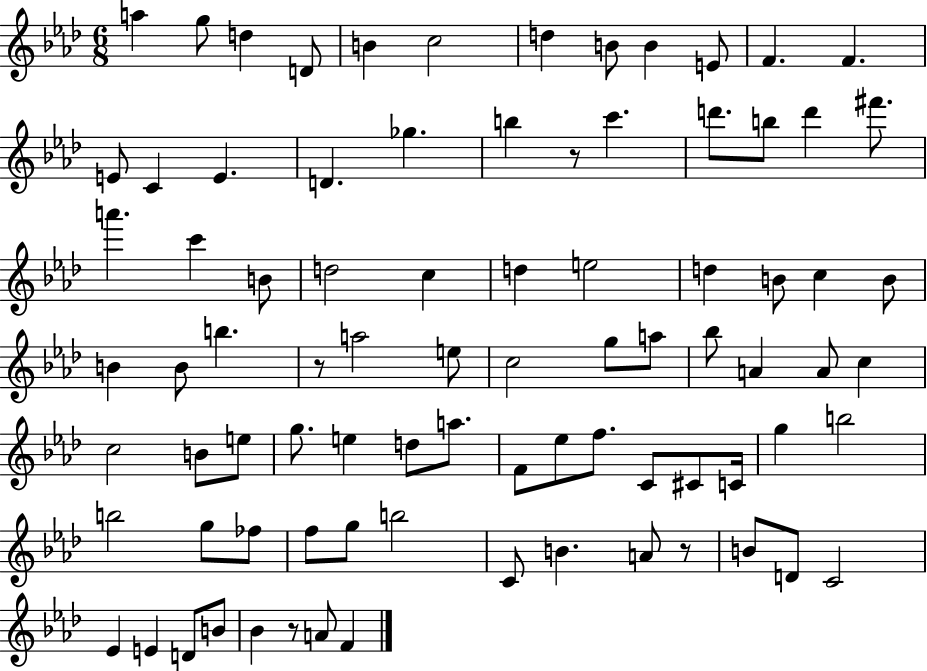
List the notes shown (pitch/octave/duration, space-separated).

A5/q G5/e D5/q D4/e B4/q C5/h D5/q B4/e B4/q E4/e F4/q. F4/q. E4/e C4/q E4/q. D4/q. Gb5/q. B5/q R/e C6/q. D6/e. B5/e D6/q F#6/e. A6/q. C6/q B4/e D5/h C5/q D5/q E5/h D5/q B4/e C5/q B4/e B4/q B4/e B5/q. R/e A5/h E5/e C5/h G5/e A5/e Bb5/e A4/q A4/e C5/q C5/h B4/e E5/e G5/e. E5/q D5/e A5/e. F4/e Eb5/e F5/e. C4/e C#4/e C4/s G5/q B5/h B5/h G5/e Fb5/e F5/e G5/e B5/h C4/e B4/q. A4/e R/e B4/e D4/e C4/h Eb4/q E4/q D4/e B4/e Bb4/q R/e A4/e F4/q